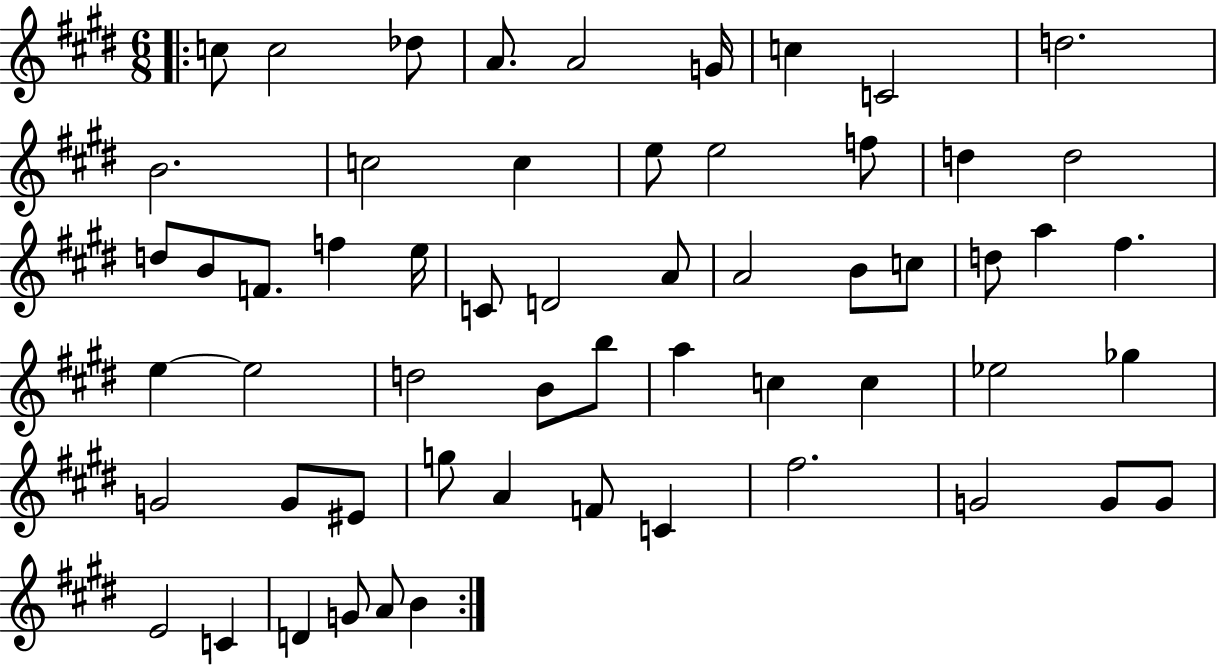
{
  \clef treble
  \numericTimeSignature
  \time 6/8
  \key e \major
  \repeat volta 2 { \bar ".|:" c''8 c''2 des''8 | a'8. a'2 g'16 | c''4 c'2 | d''2. | \break b'2. | c''2 c''4 | e''8 e''2 f''8 | d''4 d''2 | \break d''8 b'8 f'8. f''4 e''16 | c'8 d'2 a'8 | a'2 b'8 c''8 | d''8 a''4 fis''4. | \break e''4~ e''2 | d''2 b'8 b''8 | a''4 c''4 c''4 | ees''2 ges''4 | \break g'2 g'8 eis'8 | g''8 a'4 f'8 c'4 | fis''2. | g'2 g'8 g'8 | \break e'2 c'4 | d'4 g'8 a'8 b'4 | }
}